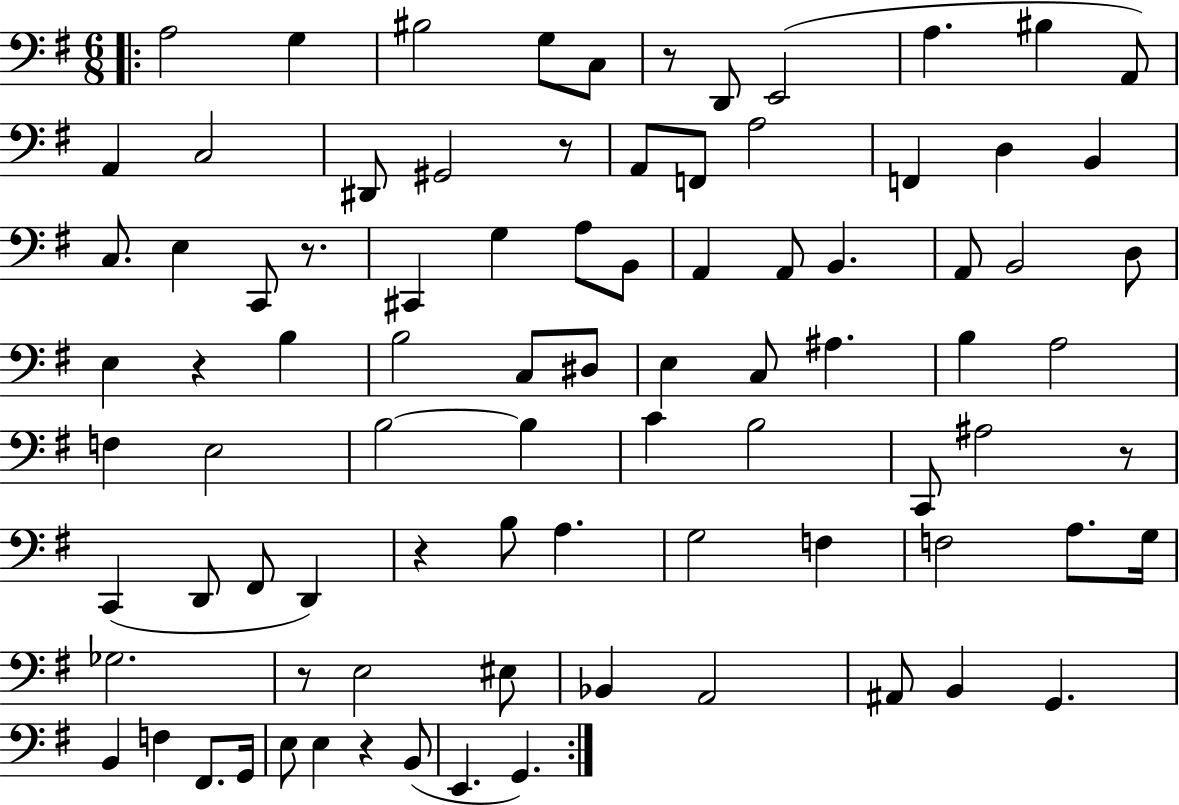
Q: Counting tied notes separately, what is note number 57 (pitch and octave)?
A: A3